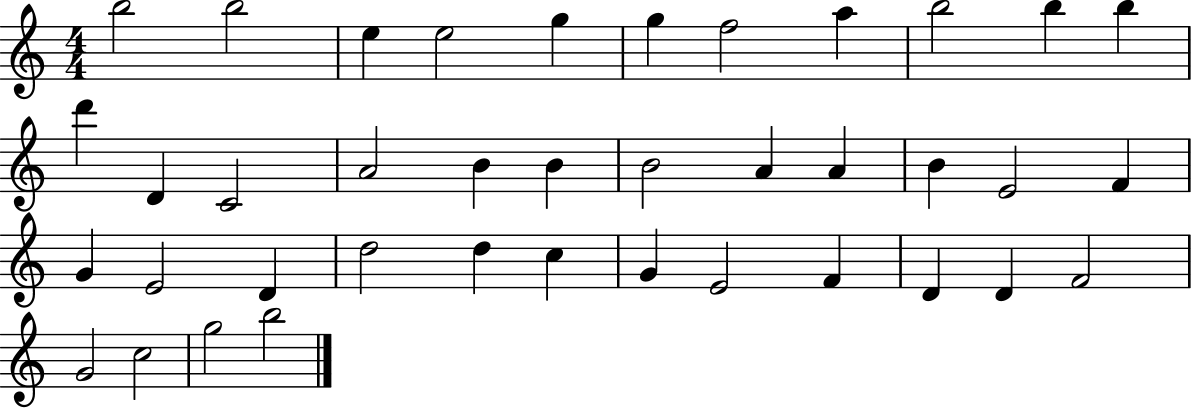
B5/h B5/h E5/q E5/h G5/q G5/q F5/h A5/q B5/h B5/q B5/q D6/q D4/q C4/h A4/h B4/q B4/q B4/h A4/q A4/q B4/q E4/h F4/q G4/q E4/h D4/q D5/h D5/q C5/q G4/q E4/h F4/q D4/q D4/q F4/h G4/h C5/h G5/h B5/h